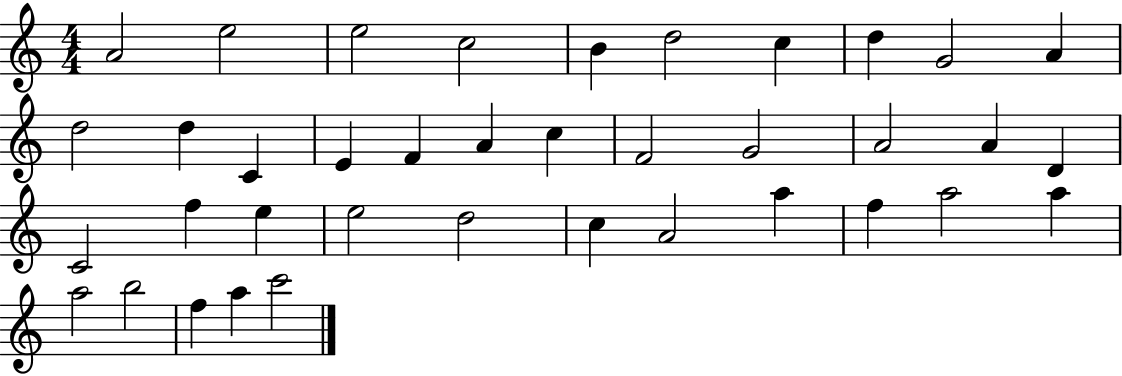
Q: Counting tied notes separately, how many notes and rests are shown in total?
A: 38